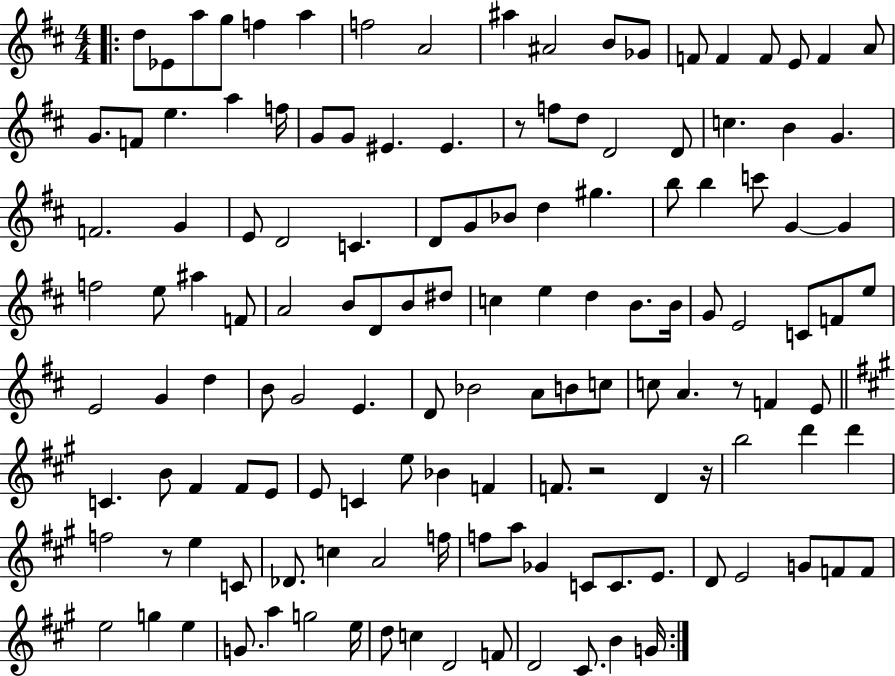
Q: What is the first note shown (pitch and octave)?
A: D5